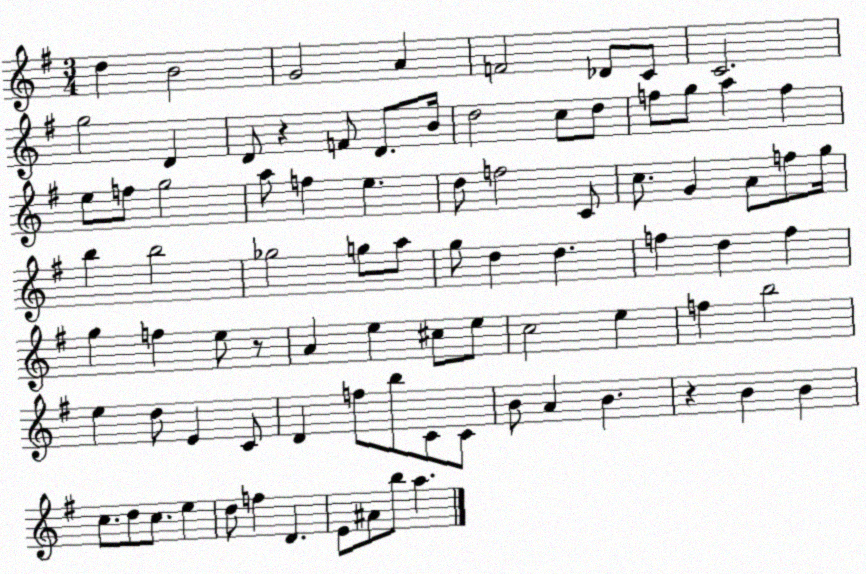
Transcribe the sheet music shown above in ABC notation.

X:1
T:
M:3/4
L:1/8
K:G
d2 B4 | G4 A2 | =F4 _D C | C6 |
g4 D2 | D z2 =F D3/2 B/2 | d4 c d | =f g a2 =f2 |
e =f g4 | a =f2 e3 | d =f4 C | c3/2 G2 A =f g/2 |
b2 b4 | _g4 =g a | g d2 d3 | =f2 d2 =f2 |
g2 =f2 e z | A2 e2 ^c e | c4 e2 | =f2 b4 |
e2 d E2 C | D2 =f b C C | B A2 B3 | z2 B2 B2 |
c3/2 d c3/2 e2 | d =f2 D3 | E ^A b =a3 |]